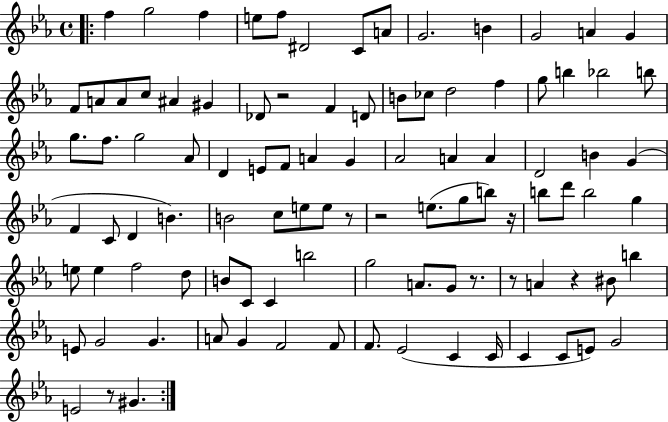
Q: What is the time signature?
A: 4/4